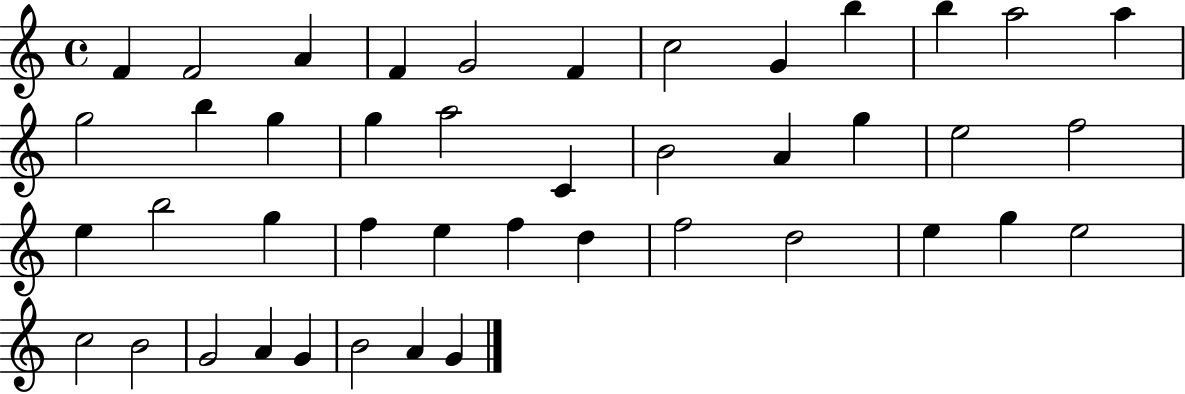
F4/q F4/h A4/q F4/q G4/h F4/q C5/h G4/q B5/q B5/q A5/h A5/q G5/h B5/q G5/q G5/q A5/h C4/q B4/h A4/q G5/q E5/h F5/h E5/q B5/h G5/q F5/q E5/q F5/q D5/q F5/h D5/h E5/q G5/q E5/h C5/h B4/h G4/h A4/q G4/q B4/h A4/q G4/q